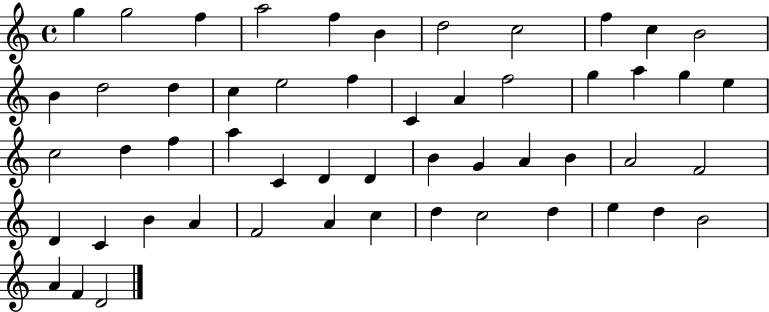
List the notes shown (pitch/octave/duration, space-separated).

G5/q G5/h F5/q A5/h F5/q B4/q D5/h C5/h F5/q C5/q B4/h B4/q D5/h D5/q C5/q E5/h F5/q C4/q A4/q F5/h G5/q A5/q G5/q E5/q C5/h D5/q F5/q A5/q C4/q D4/q D4/q B4/q G4/q A4/q B4/q A4/h F4/h D4/q C4/q B4/q A4/q F4/h A4/q C5/q D5/q C5/h D5/q E5/q D5/q B4/h A4/q F4/q D4/h